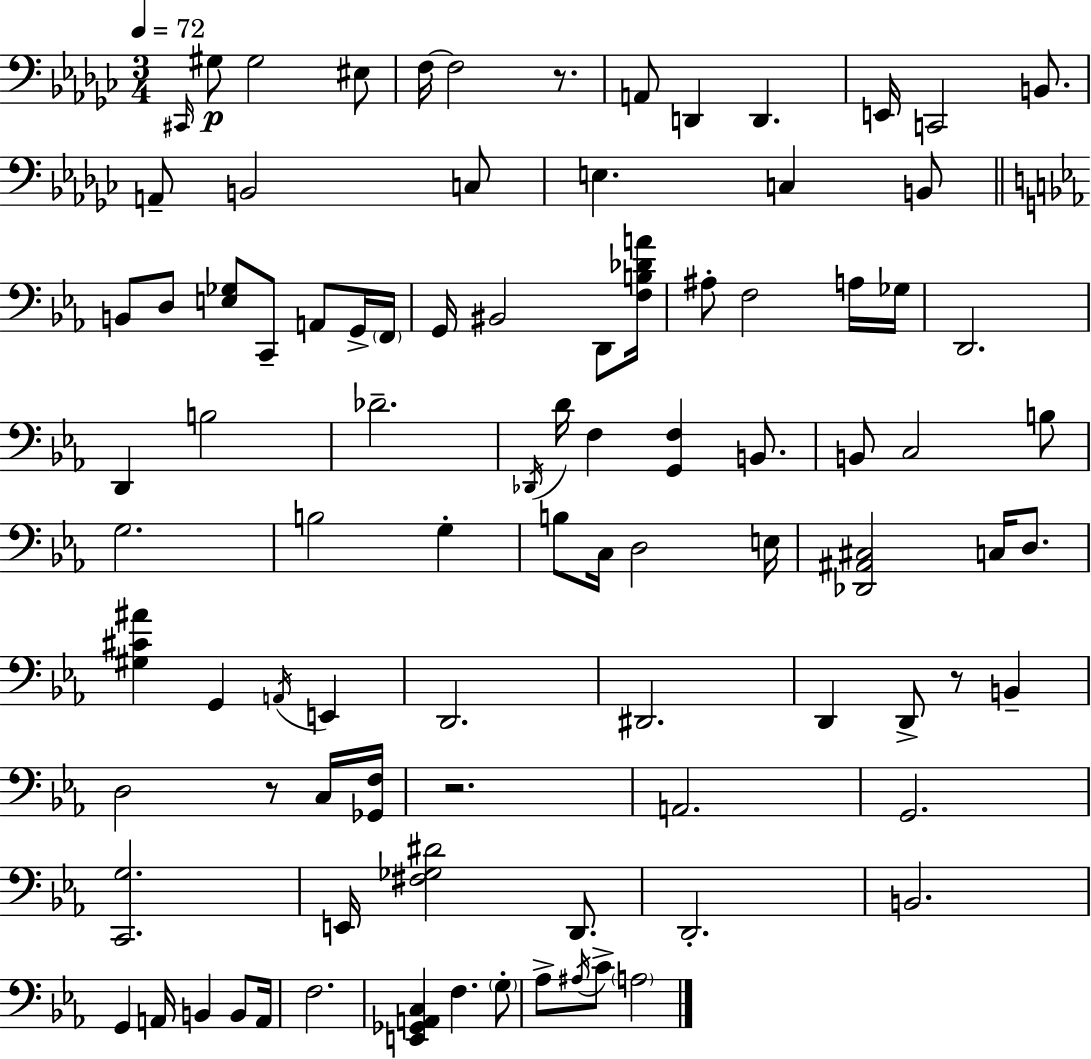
{C#2/s} G#3/e G#3/h E#3/e F3/s F3/h R/e. A2/e D2/q D2/q. E2/s C2/h B2/e. A2/e B2/h C3/e E3/q. C3/q B2/e B2/e D3/e [E3,Gb3]/e C2/e A2/e G2/s F2/s G2/s B#2/h D2/e [F3,B3,Db4,A4]/s A#3/e F3/h A3/s Gb3/s D2/h. D2/q B3/h Db4/h. {Db2/s} D4/s F3/q [G2,F3]/q B2/e. B2/e C3/h B3/e G3/h. B3/h G3/q B3/e C3/s D3/h E3/s [Db2,A#2,C#3]/h C3/s D3/e. [G#3,C#4,A#4]/q G2/q {A2/s} E2/q D2/h. D#2/h. D2/q D2/e R/e B2/q D3/h R/e C3/s [Gb2,F3]/s R/h. A2/h. G2/h. [C2,G3]/h. E2/s [F#3,Gb3,D#4]/h D2/e. D2/h. B2/h. G2/q A2/s B2/q B2/e A2/s F3/h. [E2,Gb2,A2,C3]/q F3/q. G3/e Ab3/e {A#3/s} C4/e A3/h